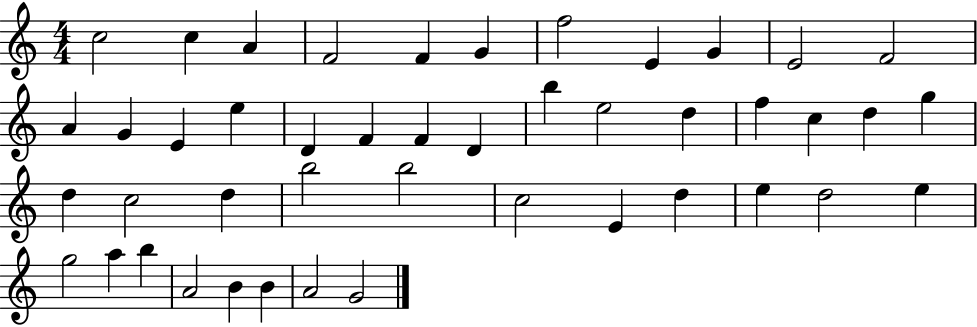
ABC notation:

X:1
T:
M:4/4
L:1/8
K:C
c4 c2 A2 | F4 F2 G2 | f4 E2 G2 | E4 F4 |
A2 G2 E2 e2 | D2 F2 F2 D2 | b2 e4 d2 | f2 c2 d2 g2 |
d2 c4 d2 | b4 b4 | c4 E2 d2 | e2 d4 e2 |
g4 a2 b2 | A4 B2 B2 | A4 G4 |]